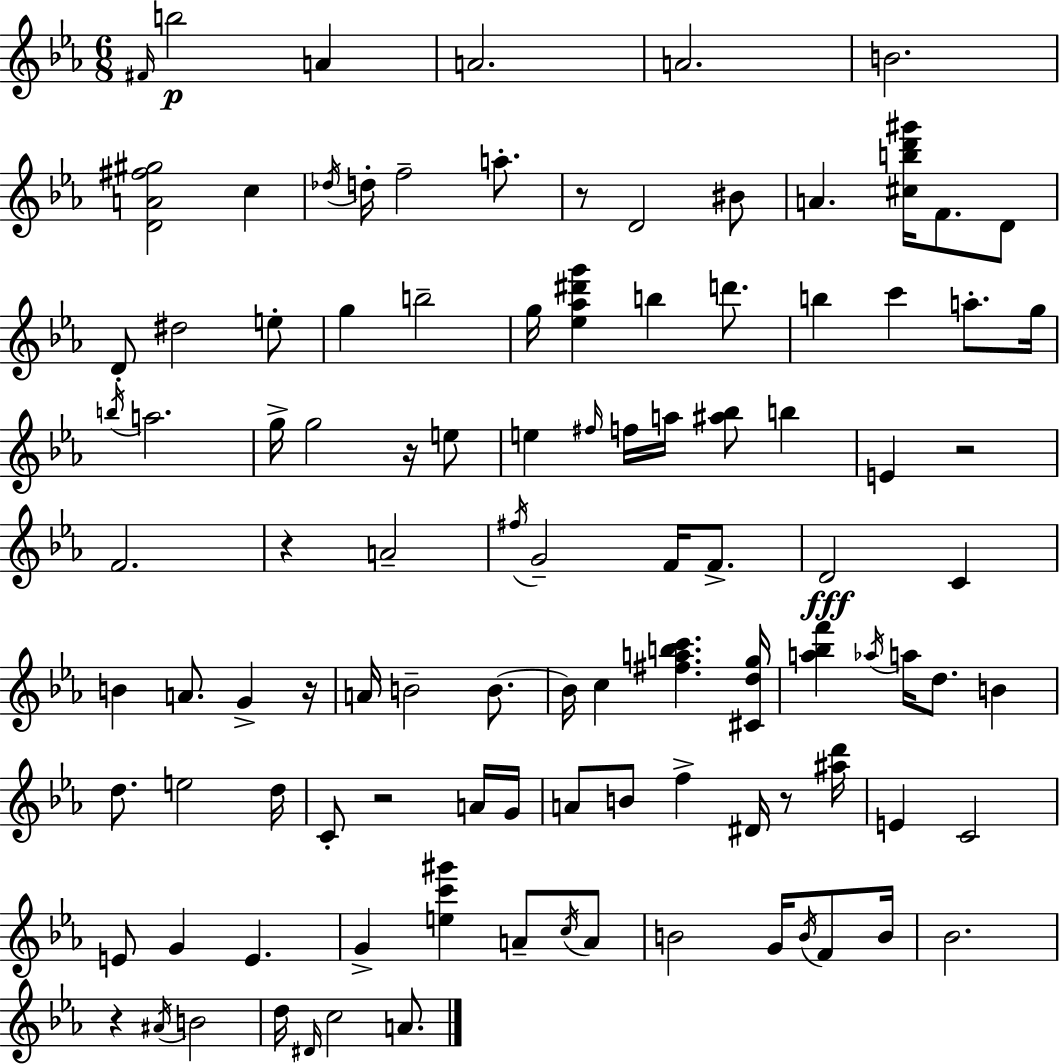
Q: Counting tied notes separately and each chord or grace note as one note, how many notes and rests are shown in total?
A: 107